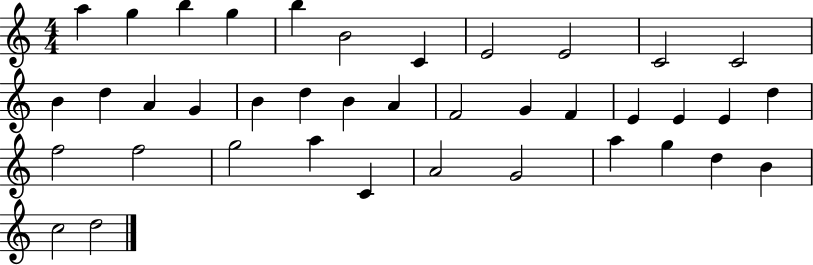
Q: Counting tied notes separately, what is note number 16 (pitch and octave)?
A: B4